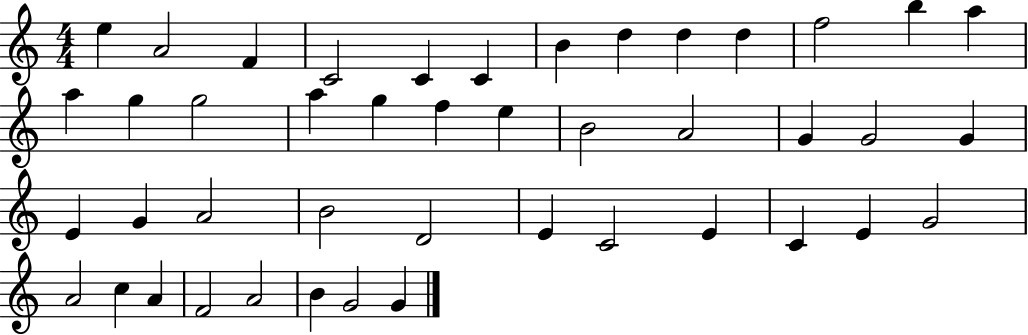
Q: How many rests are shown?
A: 0